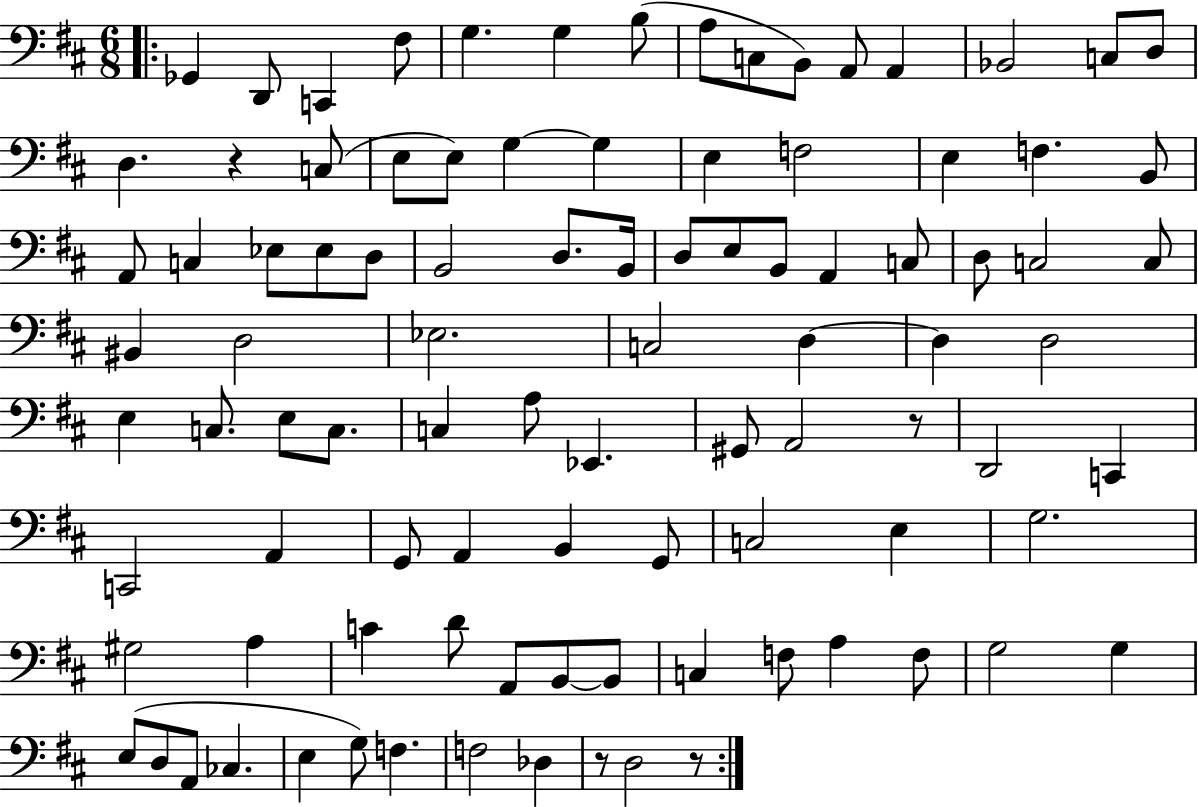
{
  \clef bass
  \numericTimeSignature
  \time 6/8
  \key d \major
  \repeat volta 2 { \bar ".|:" ges,4 d,8 c,4 fis8 | g4. g4 b8( | a8 c8 b,8) a,8 a,4 | bes,2 c8 d8 | \break d4. r4 c8( | e8 e8) g4~ g4 | e4 f2 | e4 f4. b,8 | \break a,8 c4 ees8 ees8 d8 | b,2 d8. b,16 | d8 e8 b,8 a,4 c8 | d8 c2 c8 | \break bis,4 d2 | ees2. | c2 d4~ | d4 d2 | \break e4 c8. e8 c8. | c4 a8 ees,4. | gis,8 a,2 r8 | d,2 c,4 | \break c,2 a,4 | g,8 a,4 b,4 g,8 | c2 e4 | g2. | \break gis2 a4 | c'4 d'8 a,8 b,8~ b,8 | c4 f8 a4 f8 | g2 g4 | \break e8( d8 a,8 ces4. | e4 g8) f4. | f2 des4 | r8 d2 r8 | \break }
}